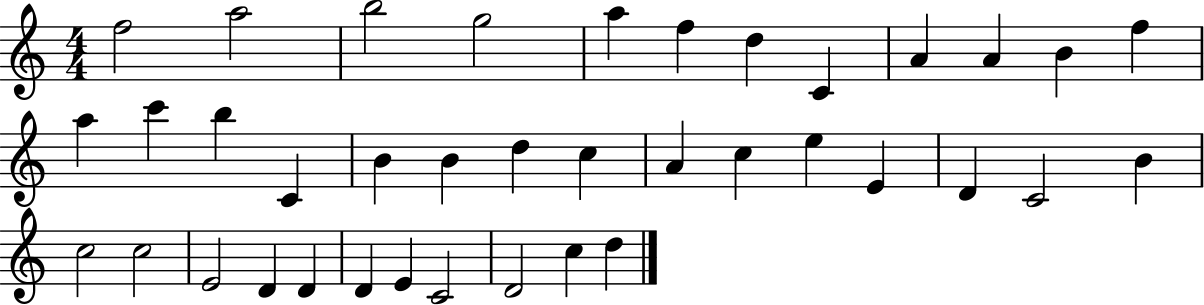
F5/h A5/h B5/h G5/h A5/q F5/q D5/q C4/q A4/q A4/q B4/q F5/q A5/q C6/q B5/q C4/q B4/q B4/q D5/q C5/q A4/q C5/q E5/q E4/q D4/q C4/h B4/q C5/h C5/h E4/h D4/q D4/q D4/q E4/q C4/h D4/h C5/q D5/q